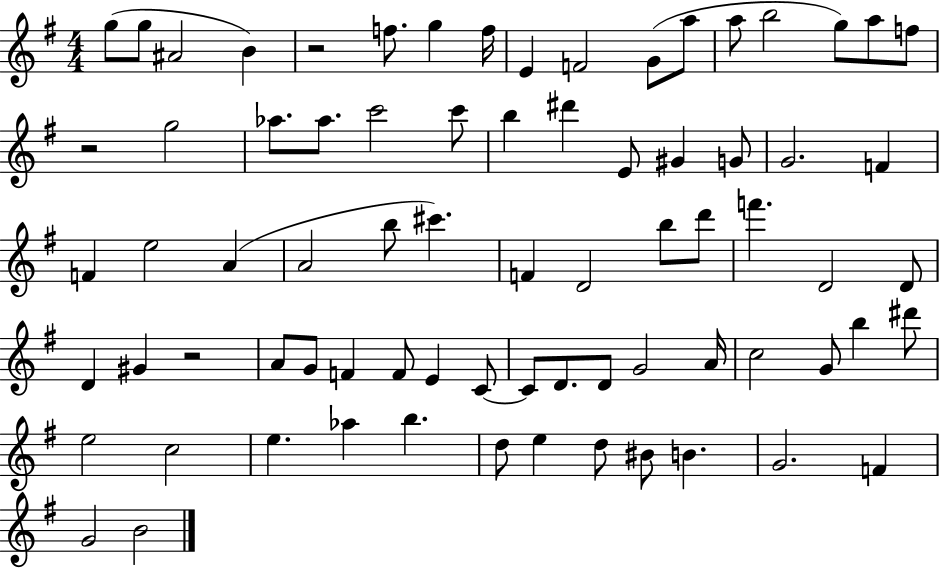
X:1
T:
M:4/4
L:1/8
K:G
(g g ^A4 B2) | z4 =f3/2 g2 =f/2 | E2 =F4 (G a | a b4 g) a =f |
z4 g4 | _a3/2 _a3/2 c'4 c' | b2 ^d'2 E ^G2 =G | G6 =F2 |
=F2 e4 (A2 | A4 b ^c'3) | =F2 D4 b d' | =f'3 D4 D |
D2 ^G2 z4 | A G =F2 =F E2 C- | C D3/2 D G4 A/2 | c4 G b2 ^d' |
e4 c4 | e3 _a2 b3 | d e2 d ^B =B3 | G6 =F2 |
G4 B4 |]